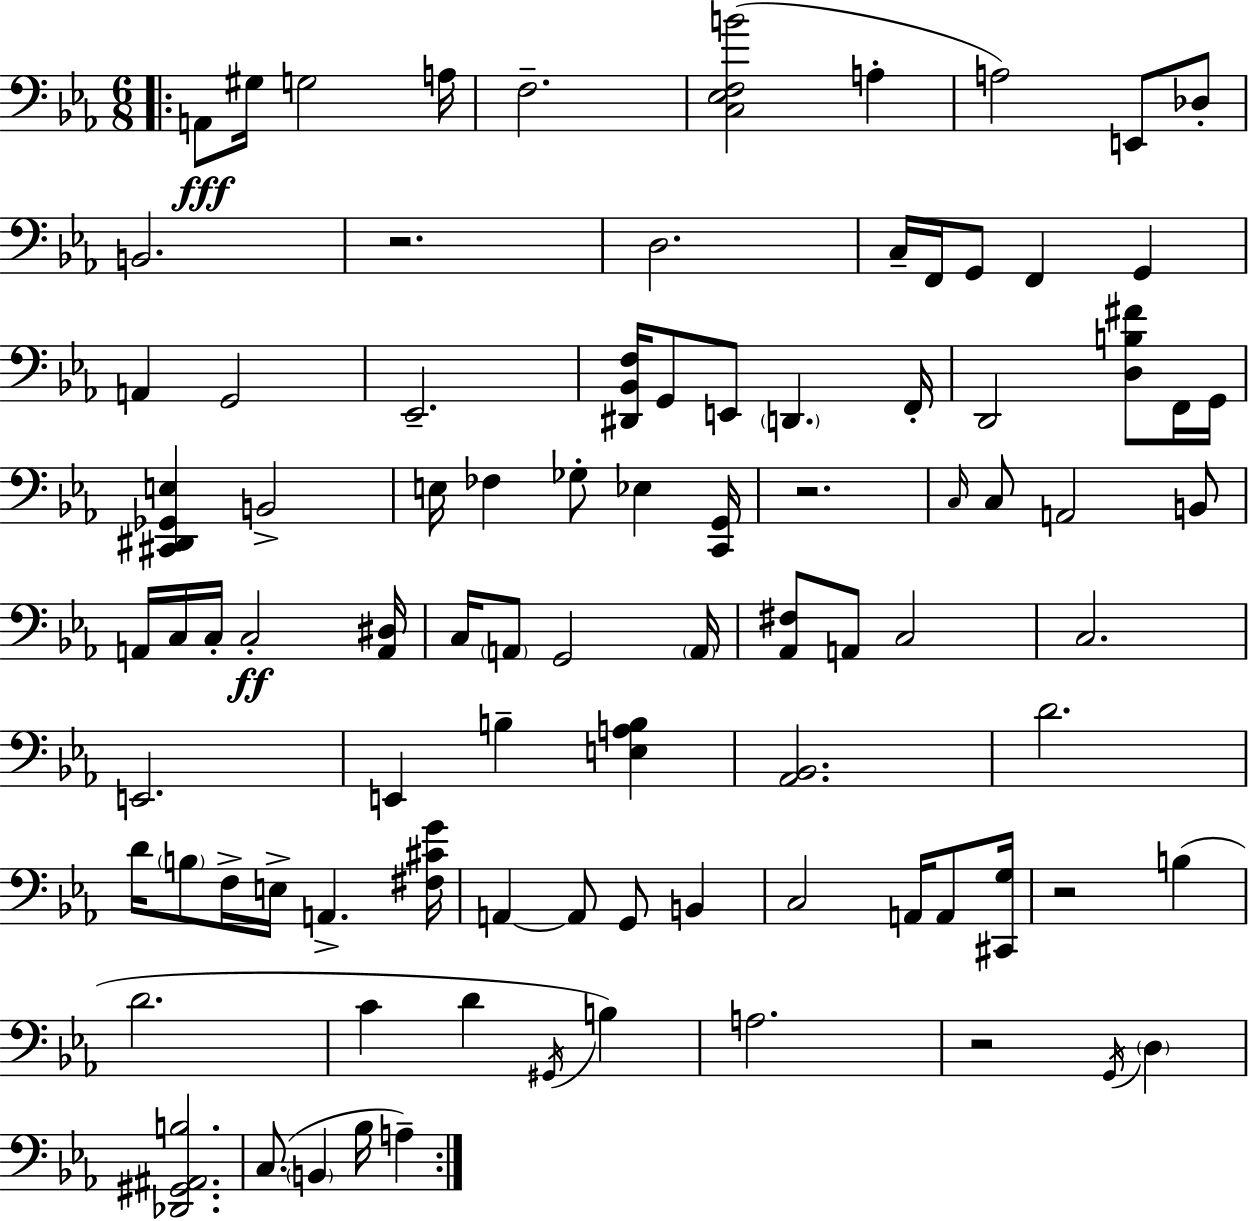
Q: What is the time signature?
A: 6/8